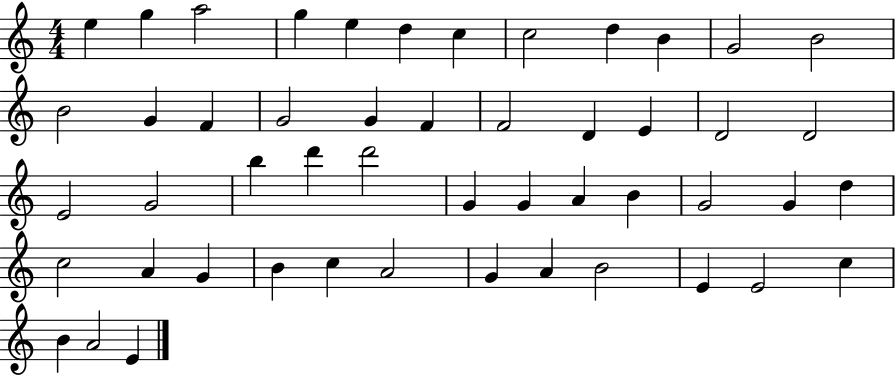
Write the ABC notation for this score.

X:1
T:
M:4/4
L:1/8
K:C
e2 g2 a4 | g2 e2 d2 c2 | c4 d2 B2 | G4 B4 |
B4 G2 F2 | G4 G2 F2 | F4 D2 E2 | D4 D4 |
E4 G4 | b2 d'2 d'4 | G2 G2 A2 B2 | G4 G2 d2 |
c4 A2 G2 | B2 c2 A4 | G2 A2 B4 | E2 E4 c2 |
B2 A4 E2 |]